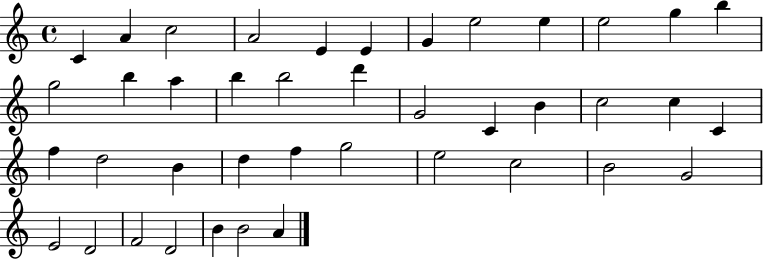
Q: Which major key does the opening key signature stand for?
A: C major